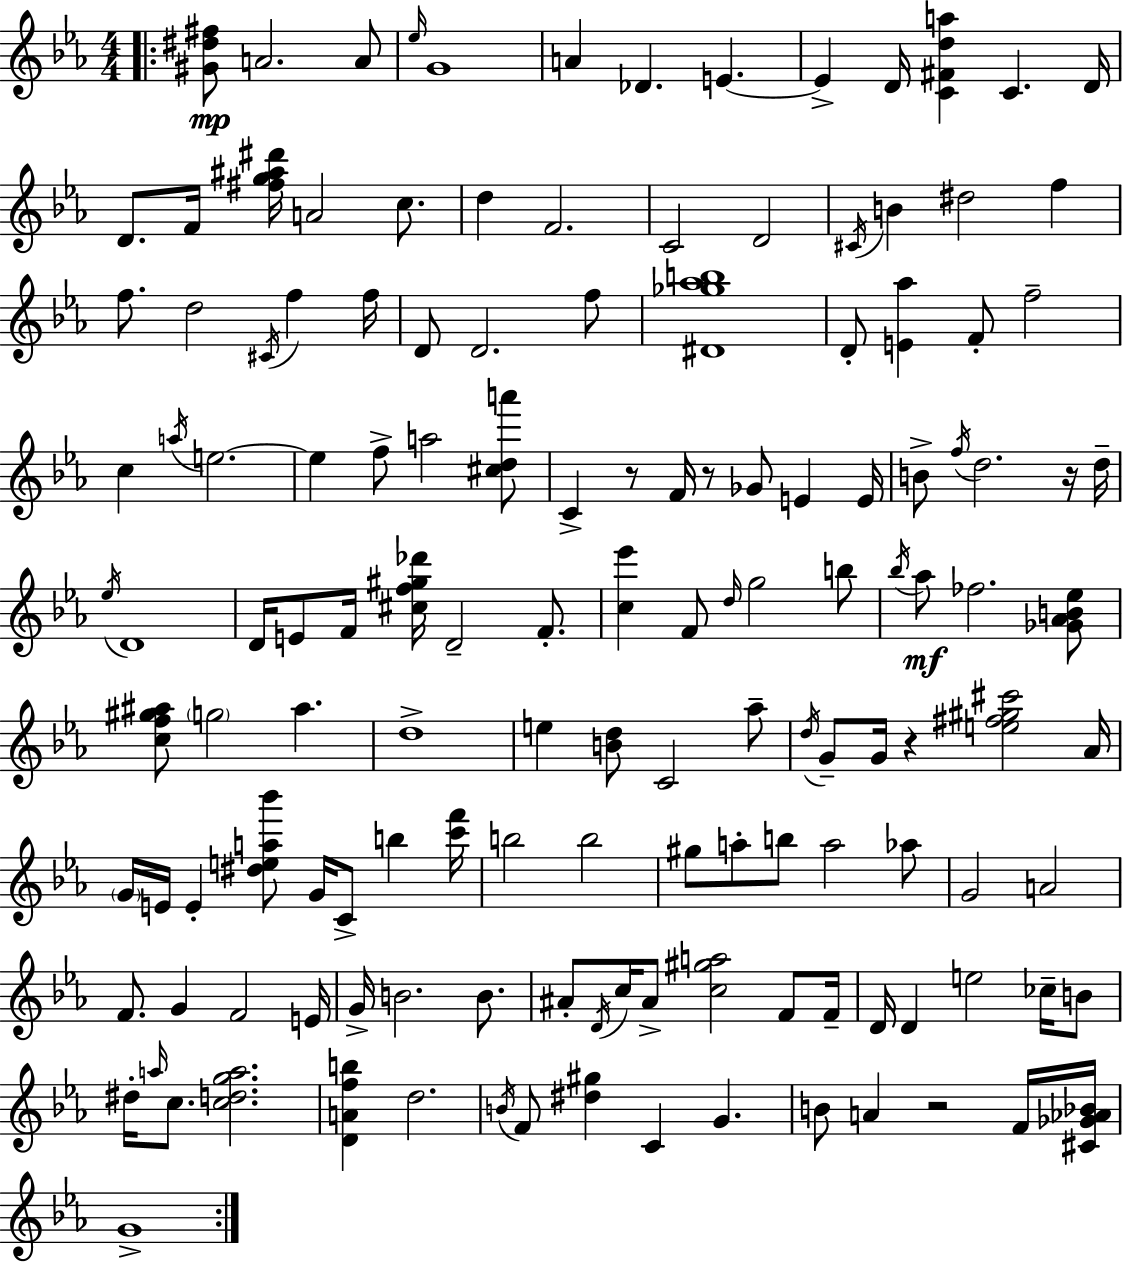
{
  \clef treble
  \numericTimeSignature
  \time 4/4
  \key c \minor
  \repeat volta 2 { \bar ".|:" <gis' dis'' fis''>8\mp a'2. a'8 | \grace { ees''16 } g'1 | a'4 des'4. e'4.~ | e'4-> d'16 <c' fis' d'' a''>4 c'4. d'16 | \break d'8. f'16 <fis'' g'' ais'' dis'''>16 a'2 c''8. | d''4 f'2. | c'2 d'2 | \acciaccatura { cis'16 } b'4 dis''2 f''4 | \break f''8. d''2 \acciaccatura { cis'16 } f''4 f''16 | d'8 d'2. f''8 | <dis' ges'' aes'' b''>1 | d'8-. <e' aes''>4 f'8-. f''2-- | \break c''4 \acciaccatura { a''16 } e''2.~ | e''4 f''8-> a''2 <cis'' d'' a'''>8 | c'4-> r8 f'16 r8 ges'8 e'4 e'16 | b'8-> \acciaccatura { f''16 } d''2. r16 d''16-- | \break \acciaccatura { ees''16 } d'1 | d'16 e'8 f'16 <cis'' f'' gis'' des'''>16 d'2-- f'8.-. | <c'' ees'''>4 f'8 \grace { d''16 } g''2 b''8 | \acciaccatura { bes''16 }\mf aes''8 fes''2. <ges' aes' b' ees''>8 | \break <c'' f'' gis'' ais''>8 \parenthesize g''2 ais''4. | d''1-> | e''4 <b' d''>8 c'2 aes''8-- | \acciaccatura { d''16 } g'8-- g'16 r4 <e'' fis'' gis'' cis'''>2 aes'16 | \break \parenthesize g'16 e'16 e'4-. <dis'' e'' a'' bes'''>8 g'16 c'8-> b''4 <c''' f'''>16 | b''2 b''2 | gis''8 a''8-. b''8 a''2 aes''8 | g'2 a'2 | \break f'8. g'4 f'2 e'16 | g'16-> b'2. b'8. | ais'8-. \acciaccatura { d'16 } c''16 ais'8-> <c'' gis'' a''>2 f'8 f'16-- | d'16 d'4 e''2 ces''16-- b'8 | \break dis''16-. \grace { a''16 } c''8. <c'' d'' g'' a''>2. | <d' a' f'' b''>4 d''2. | \acciaccatura { b'16 } f'8 <dis'' gis''>4 c'4 g'4. | b'8 a'4 r2 f'16 <cis' ges' aes' bes'>16 | \break g'1-> | }
}